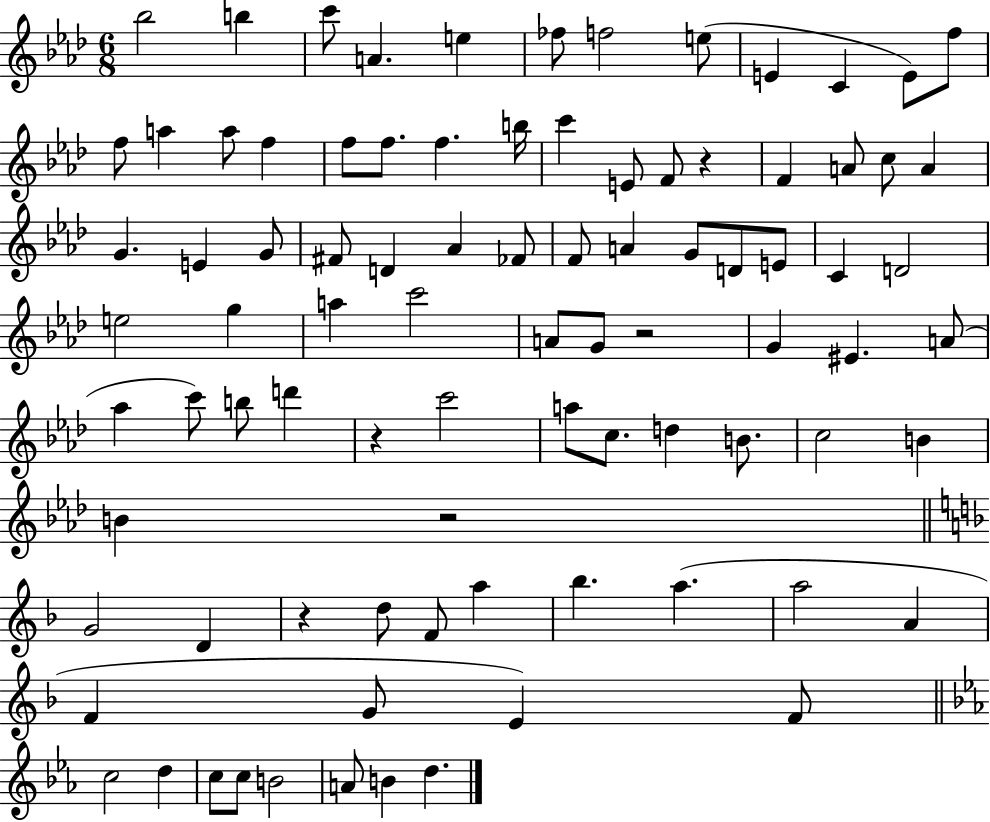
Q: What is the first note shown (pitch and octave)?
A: Bb5